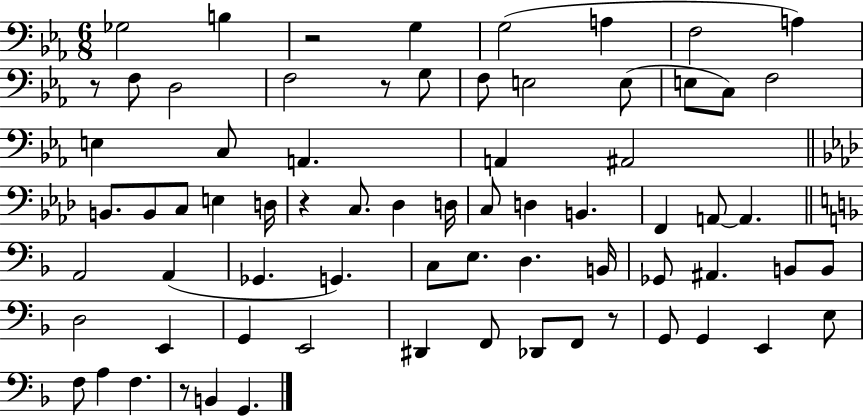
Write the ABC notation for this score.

X:1
T:
M:6/8
L:1/8
K:Eb clef=bass
_G,4 =B,2 | z4 G,2 | (G,4 =A,2 | F,4 =A,2) |
z F, D,4 | F,4 z G, | F, =E,4 (=E, | =E, C,) F,4 |
=E,2 C, =A,,3 | =A,,2 ^A,,4 ||
K:Fm clef=bass
=B,,3/2 =B,, C, =E,2 =D,/2 | z2 C,3/2 D,2 =D,/2 | C, =D,2 =B,,3 | F,,2 =A,,- =A,,3 ||
K:F clef=bass
A,,4 (A,,2 | _G,,3 =G,,3) | C, E,3/2 D,3 =B,,/2 | _G,, ^A,,3 =B,, =B,, |
D,4 E,,2 | G,,2 E,,4 | ^D,,2 F,, _D,, F,, z | G,, G,,2 E,,2 E, |
F, A,2 F,3 | z =B,,2 G,,3 |]